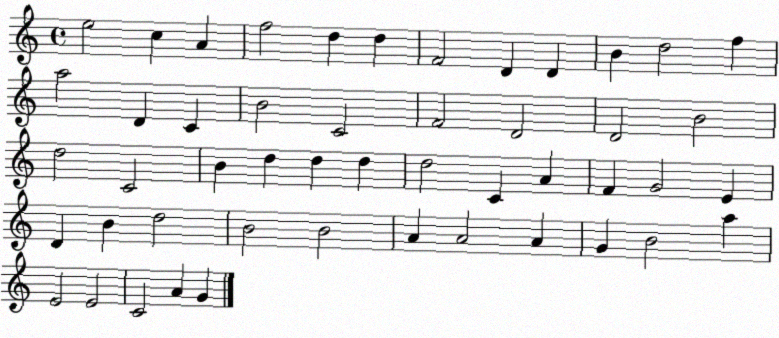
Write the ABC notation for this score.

X:1
T:
M:C
L:1/8
K:C
e4 c2 A2 | f4 d2 d2 | F4 D2 D2 | B2 d4 f2 |
a4 D2 C2 | B4 C4 | F4 D4 | D4 B4 |
d4 C4 | B2 d2 d2 d2 | d4 C2 A2 | F2 G4 E2 |
D2 B2 d4 | B4 B4 | A2 A4 A2 | G2 B4 a2 |
E4 E4 | C4 A2 G2 |]